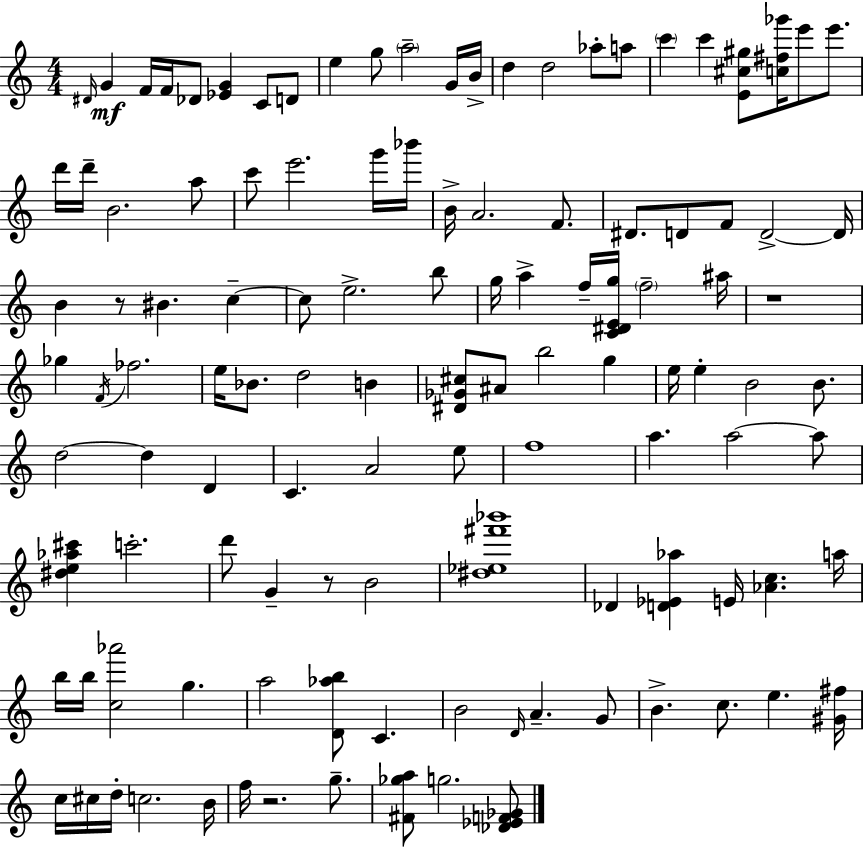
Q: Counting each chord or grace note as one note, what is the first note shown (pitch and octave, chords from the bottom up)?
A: D#4